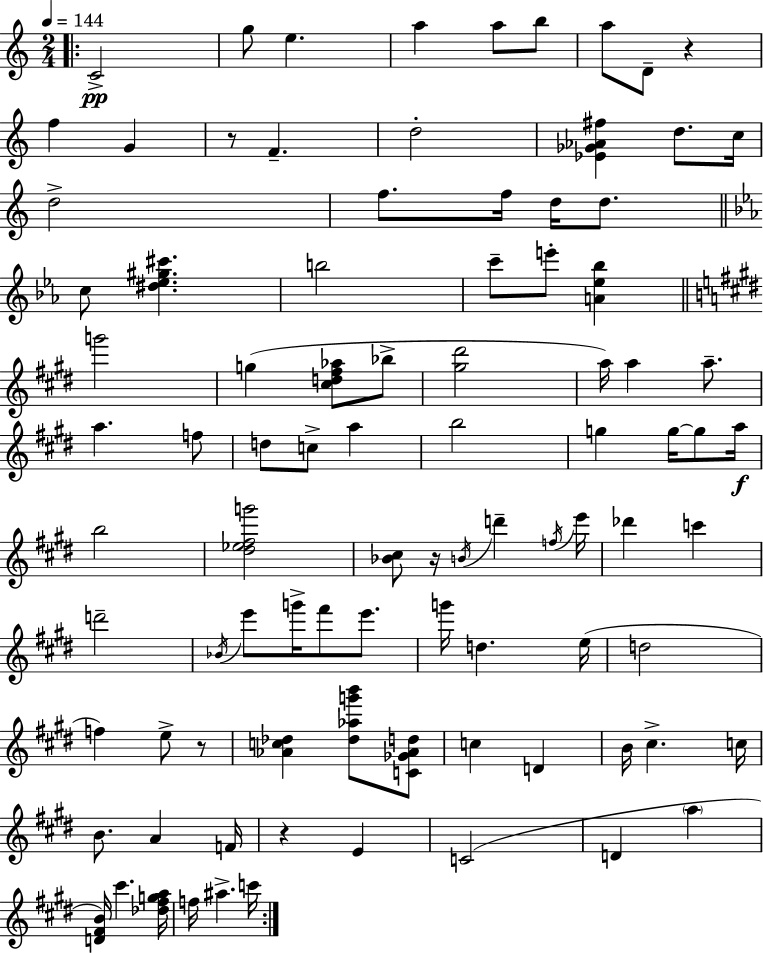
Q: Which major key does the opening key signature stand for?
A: C major